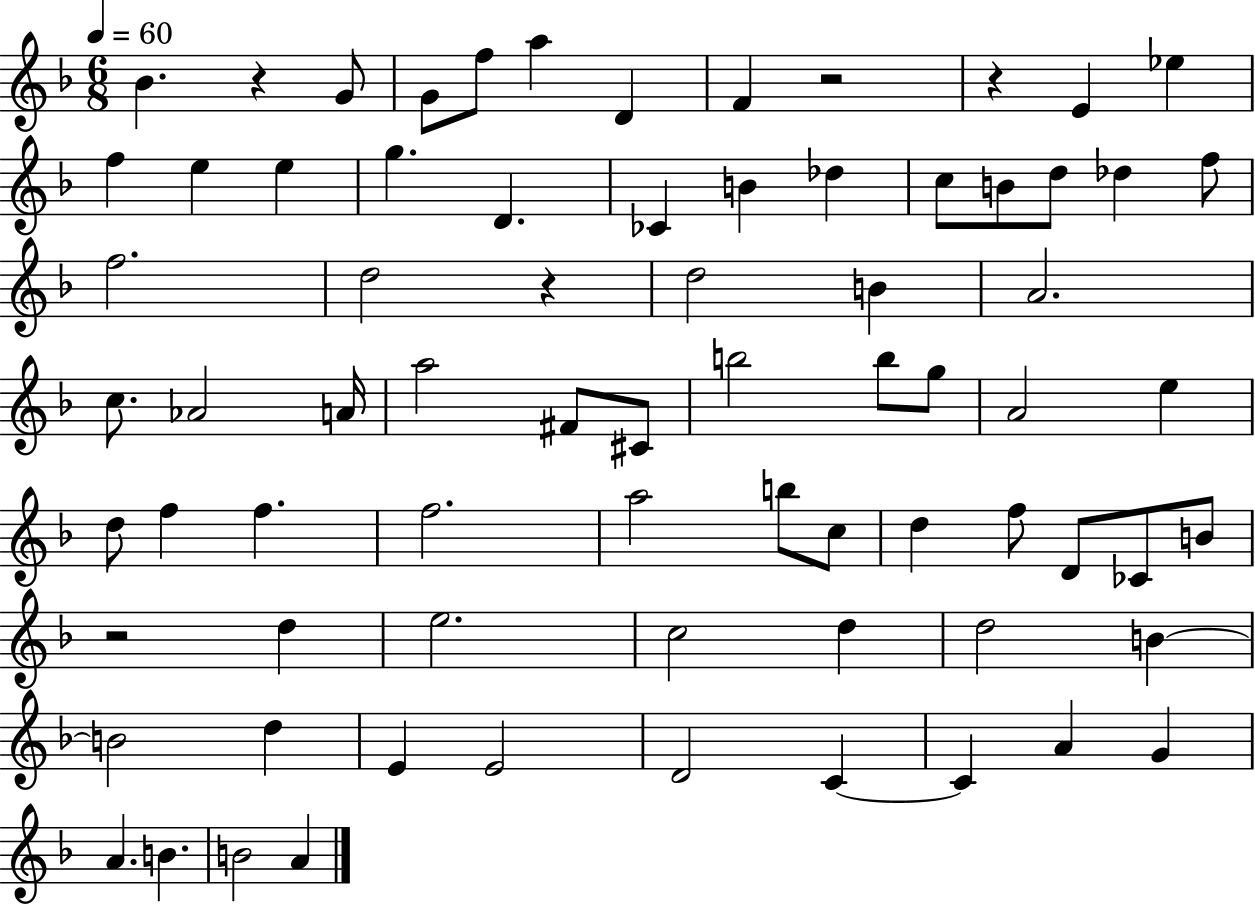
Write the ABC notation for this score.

X:1
T:
M:6/8
L:1/8
Q:1/4=60
K:F
B3 z2 G | G f a2 D2 | F2 z4 | z2 E2 _e2 |
f2 e2 e2 | g3 D3 | _C2 =B2 _d2 | c =B d _d2 f |
f6 | d4 z2 | d4 =B2 | A6 |
c3/2 _A4 =A/2 | a4 ^F ^C | =b4 =b g | A4 e2 |
d f2 f3 | f6 | a4 =b c | d2 f D _C =B |
z4 d2 | e6 | c4 d2 | d4 =B2- |
=B4 d2 | E2 E4 | D4 C2- | C2 A2 G2 |
A3 =B3 | =B4 A2 |]